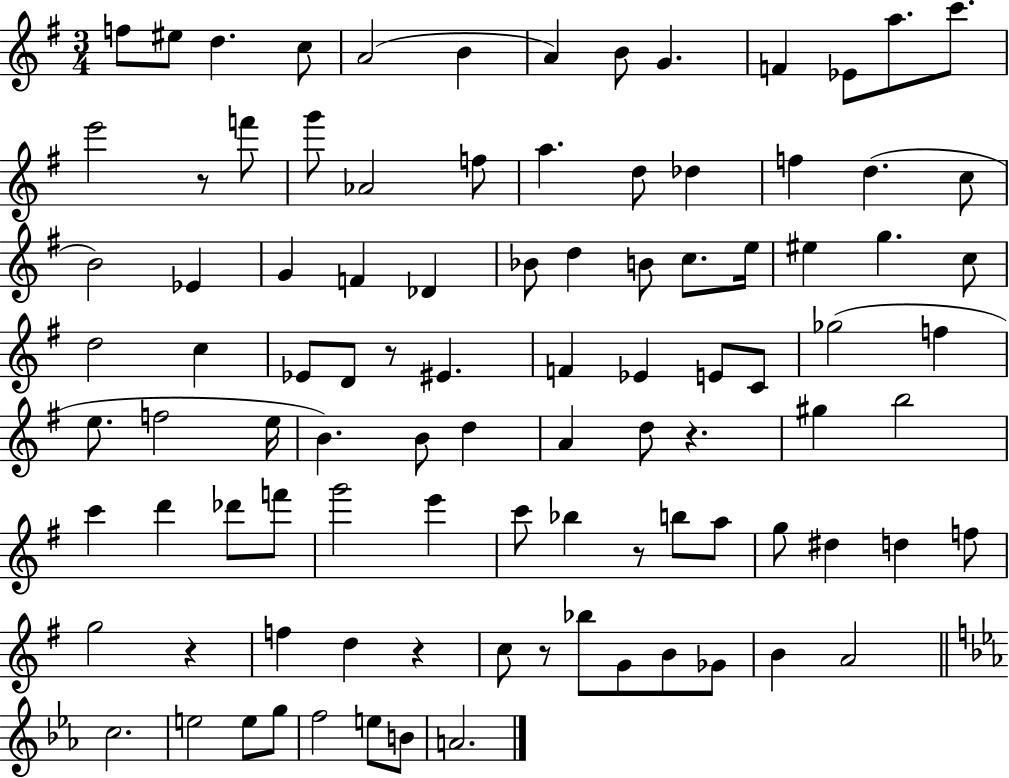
F5/e E#5/e D5/q. C5/e A4/h B4/q A4/q B4/e G4/q. F4/q Eb4/e A5/e. C6/e. E6/h R/e F6/e G6/e Ab4/h F5/e A5/q. D5/e Db5/q F5/q D5/q. C5/e B4/h Eb4/q G4/q F4/q Db4/q Bb4/e D5/q B4/e C5/e. E5/s E#5/q G5/q. C5/e D5/h C5/q Eb4/e D4/e R/e E#4/q. F4/q Eb4/q E4/e C4/e Gb5/h F5/q E5/e. F5/h E5/s B4/q. B4/e D5/q A4/q D5/e R/q. G#5/q B5/h C6/q D6/q Db6/e F6/e G6/h E6/q C6/e Bb5/q R/e B5/e A5/e G5/e D#5/q D5/q F5/e G5/h R/q F5/q D5/q R/q C5/e R/e Bb5/e G4/e B4/e Gb4/e B4/q A4/h C5/h. E5/h E5/e G5/e F5/h E5/e B4/e A4/h.